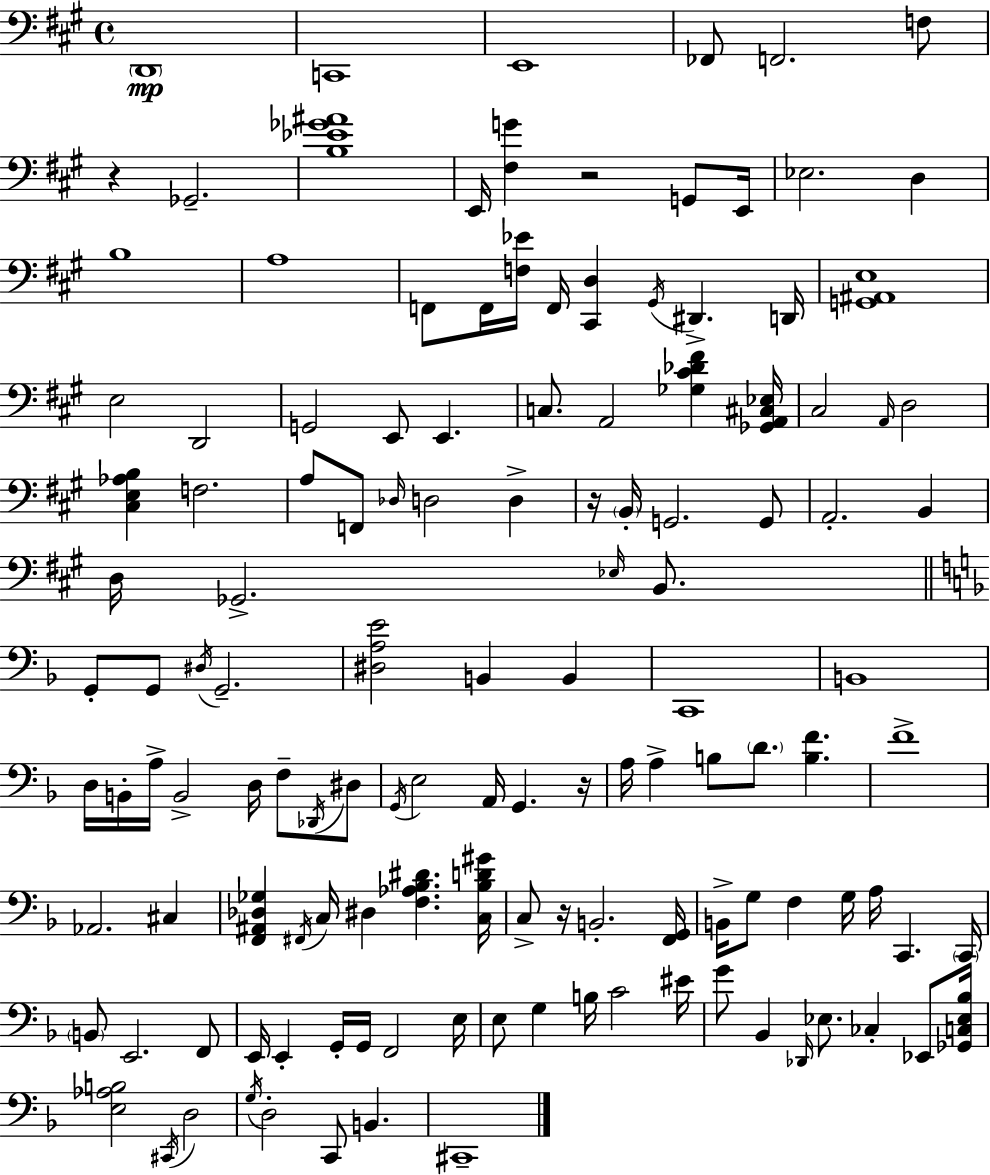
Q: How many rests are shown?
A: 5